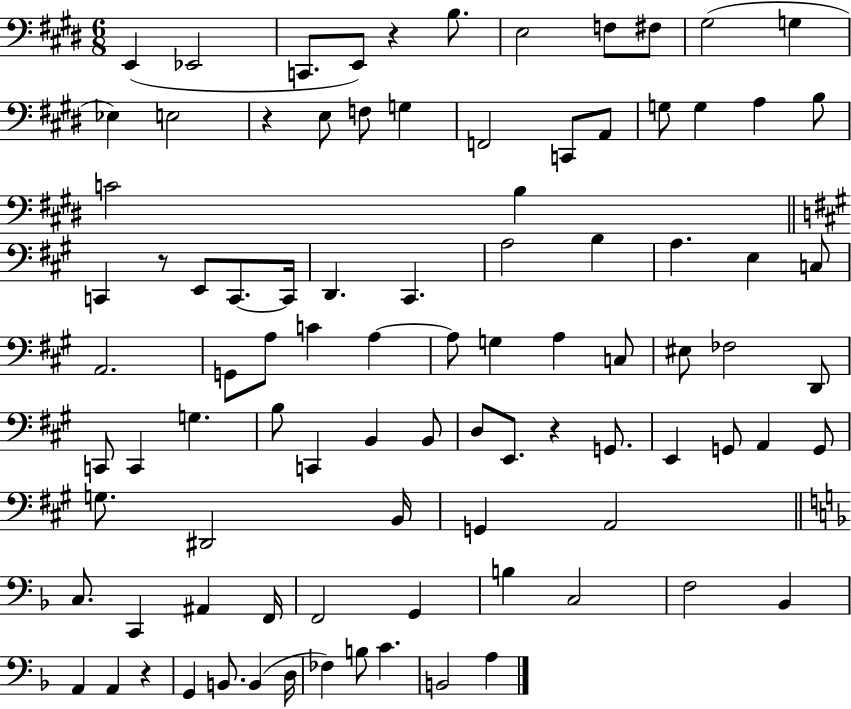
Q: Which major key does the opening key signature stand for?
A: E major